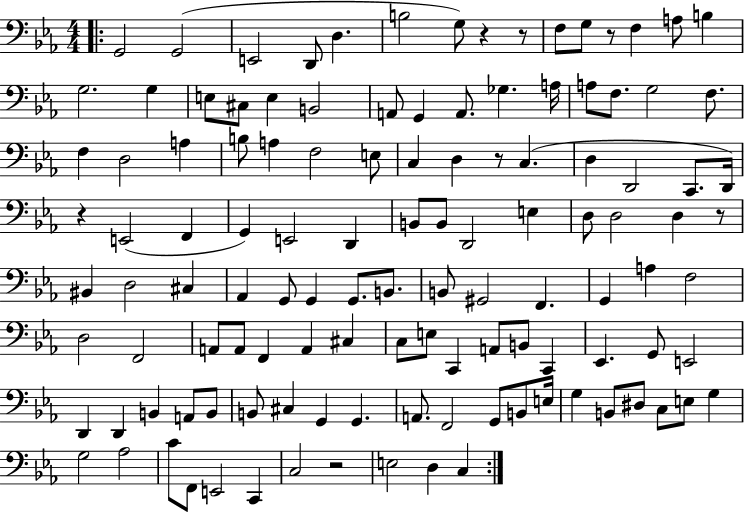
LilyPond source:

{
  \clef bass
  \numericTimeSignature
  \time 4/4
  \key ees \major
  \repeat volta 2 { \bar ".|:" g,2 g,2( | e,2 d,8 d4. | b2 g8) r4 r8 | f8 g8 r8 f4 a8 b4 | \break g2. g4 | e8 cis8 e4 b,2 | a,8 g,4 a,8. ges4. a16 | a8 f8. g2 f8. | \break f4 d2 a4 | b8 a4 f2 e8 | c4 d4 r8 c4.( | d4 d,2 c,8. d,16) | \break r4 e,2( f,4 | g,4) e,2 d,4 | b,8 b,8 d,2 e4 | d8 d2 d4 r8 | \break bis,4 d2 cis4 | aes,4 g,8 g,4 g,8. b,8. | b,8 gis,2 f,4. | g,4 a4 f2 | \break d2 f,2 | a,8 a,8 f,4 a,4 cis4 | c8 e8 c,4 a,8 b,8 c,4 | ees,4. g,8 e,2 | \break d,4 d,4 b,4 a,8 b,8 | b,8 cis4 g,4 g,4. | a,8. f,2 g,8 b,8 e16 | g4 b,8 dis8 c8 e8 g4 | \break g2 aes2 | c'8 f,8 e,2 c,4 | c2 r2 | e2 d4 c4 | \break }
}